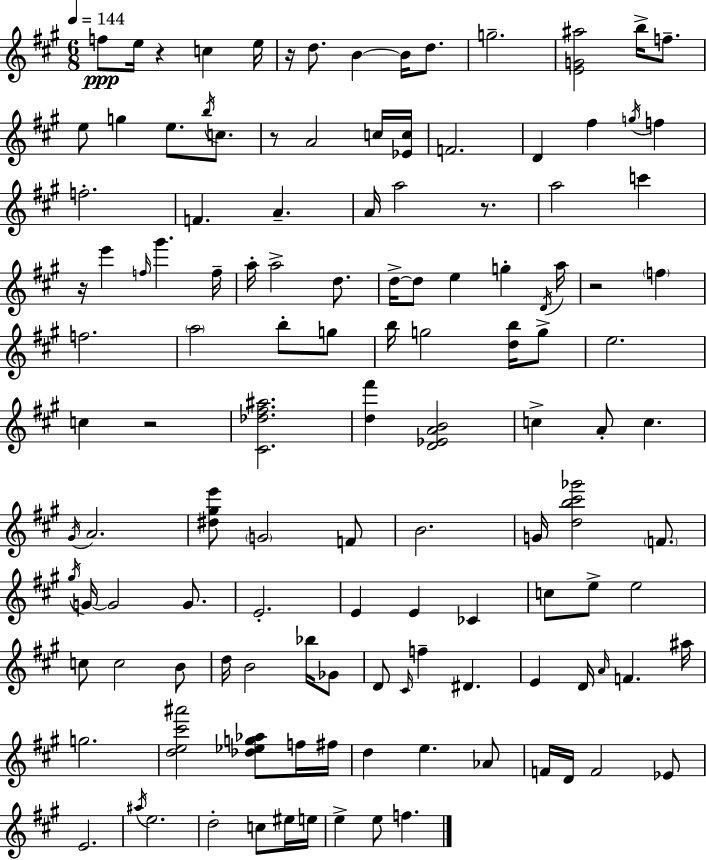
{
  \clef treble
  \numericTimeSignature
  \time 6/8
  \key a \major
  \tempo 4 = 144
  f''8\ppp e''16 r4 c''4 e''16 | r16 d''8. b'4~ b'16 d''8. | g''2.-- | <e' g' ais''>2 b''16-> f''8.-- | \break e''8 g''4 e''8. \acciaccatura { b''16 } c''8. | r8 a'2 c''16 <ees' c''>16 | f'2. | d'4 fis''4 \acciaccatura { g''16 } f''4 | \break f''2.-. | f'4. a'4.-- | a'16 a''2 r8. | a''2 c'''4 | \break r16 e'''4 \grace { f''16 } gis'''4. f''16-- | a''16-. a''2-> d''8. | d''16->~ d''8 e''4 g''4-. \acciaccatura { d'16 } a''16 | r2 \parenthesize f''4 | \break f''2. | \parenthesize a''2 b''8-. g''8 | b''16 g''2 <d'' b''>16 g''8-> | e''2. | \break c''4 r2 | <cis' des'' fis'' ais''>2. | <d'' fis'''>4 <d' ees' a' b'>2 | c''4-> a'8-. c''4. | \break \acciaccatura { gis'16 } a'2. | <dis'' gis'' e'''>8 \parenthesize g'2 f'8 | b'2. | g'16 <d'' b'' cis''' ges'''>2 \parenthesize f'8. | \break \acciaccatura { gis''16 } g'16~ g'2 g'8. | e'2.-. | e'4 e'4 ces'4 | c''8 e''8-> e''2 | \break c''8 c''2 b'8 | d''16 b'2 bes''16 ges'8 | d'8 \grace { cis'16 } f''4-- dis'4. | e'4 d'16 \grace { a'16 } f'4. ais''16 | \break g''2. | <d'' e'' cis''' ais'''>2 <des'' ees'' g'' aes''>8 f''16 fis''16 | d''4 e''4. aes'8 | f'16 d'16 f'2 ees'8 | \break e'2. | \acciaccatura { ais''16 } e''2. | d''2-. c''8 eis''16 e''16 | e''4-> e''8 f''4. | \break \bar "|."
}